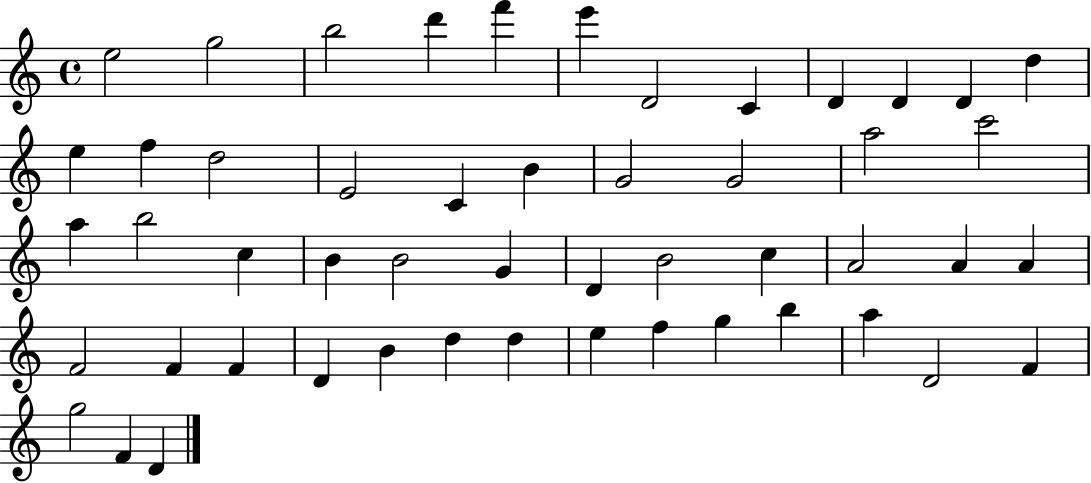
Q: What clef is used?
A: treble